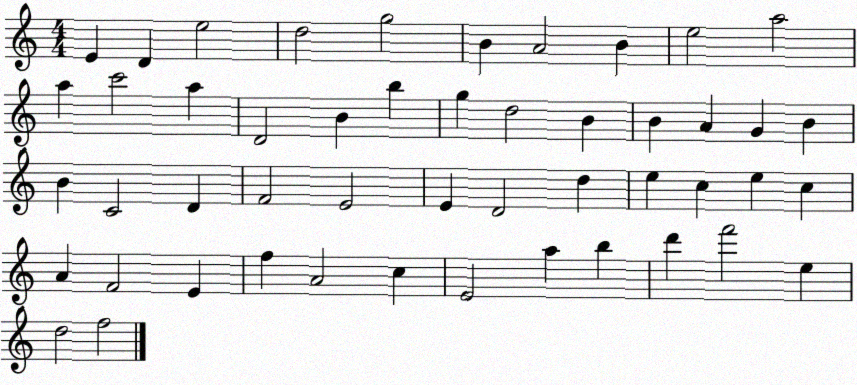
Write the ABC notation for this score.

X:1
T:
M:4/4
L:1/8
K:C
E2 D2 e4 | d4 g4 | B2 A4 B2 | e4 a4 |
a2 c'4 a2 | D4 B2 b2 | g2 d4 B2 | B2 A2 G2 B2 |
B2 C4 D2 | F4 E4 | E2 D4 d2 | e2 c2 e2 c2 |
A2 F4 E2 | f2 A4 c2 | E4 a2 b2 | d'2 f'4 e2 |
d4 f4 |]